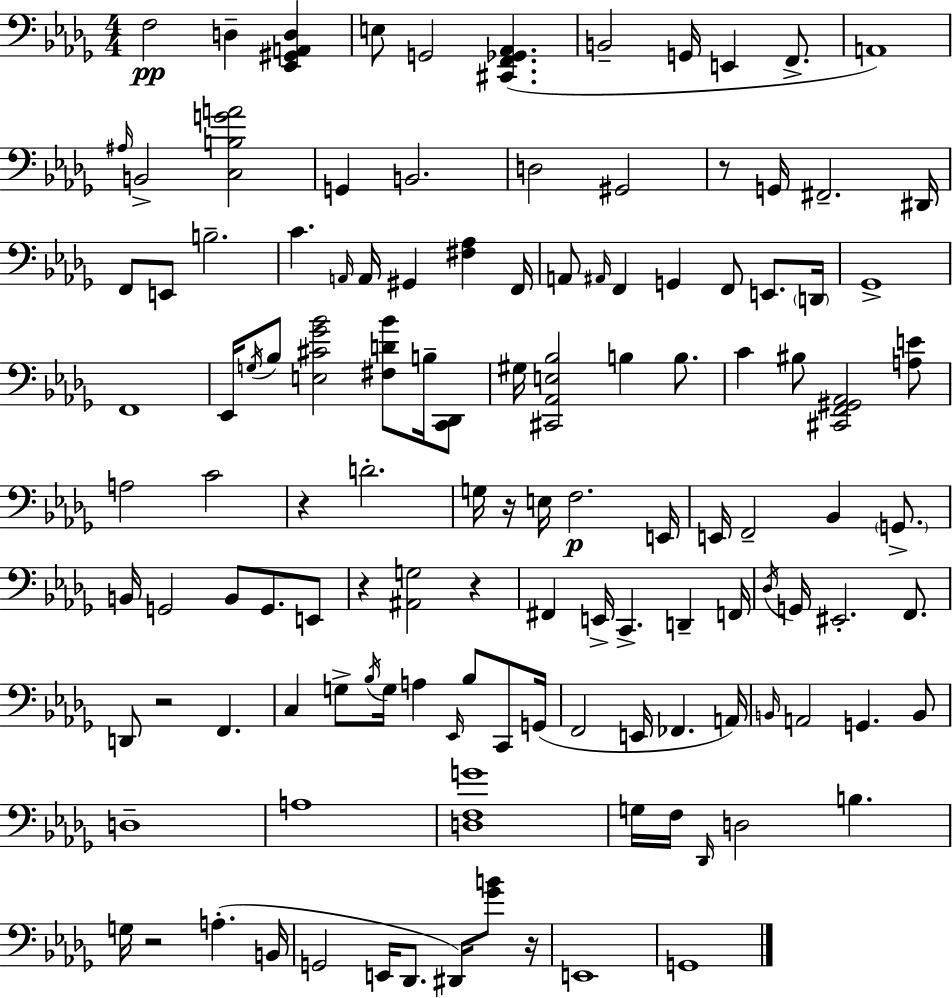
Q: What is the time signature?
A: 4/4